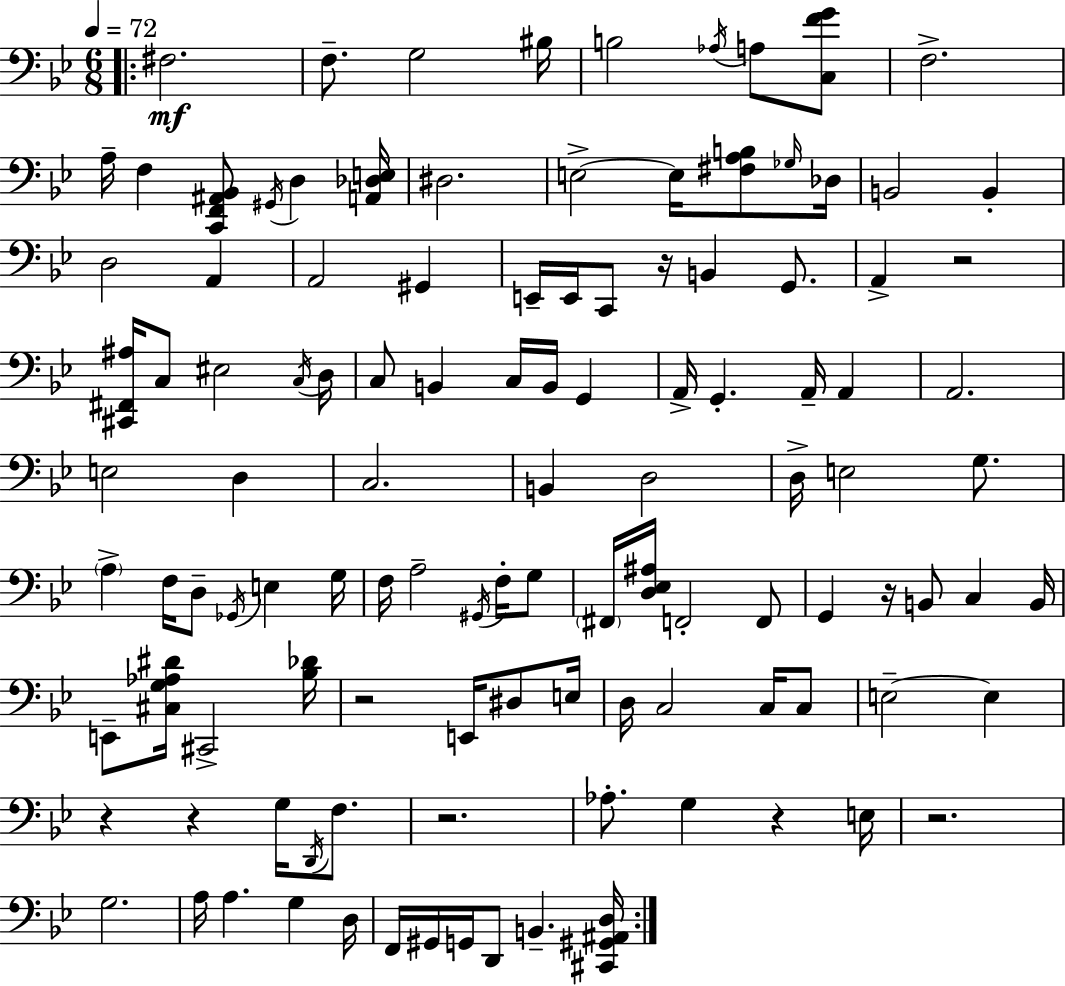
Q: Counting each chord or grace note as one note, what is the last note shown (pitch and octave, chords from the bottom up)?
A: [C#2,G#2,A#2,D3]